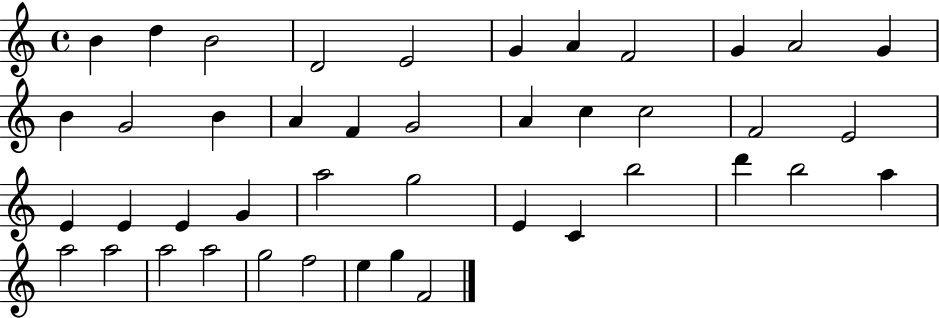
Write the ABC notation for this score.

X:1
T:
M:C
L:1/8
K:C
B2 d2 B4 | D4 E4 | G2 A2 F4 | G2 A4 G2 |
B2 G4 B2 | A2 F2 G4 | A2 c2 c4 | F4 E4 |
E2 E2 E2 G2 | a4 g4 | E2 C2 b4 | d'2 b4 a2 |
a4 a4 | a4 a4 | g4 f4 | e2 g2 F4 |]